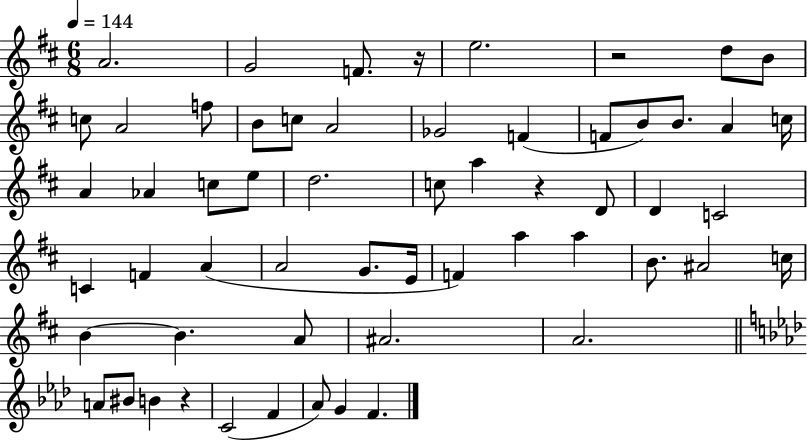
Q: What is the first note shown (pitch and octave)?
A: A4